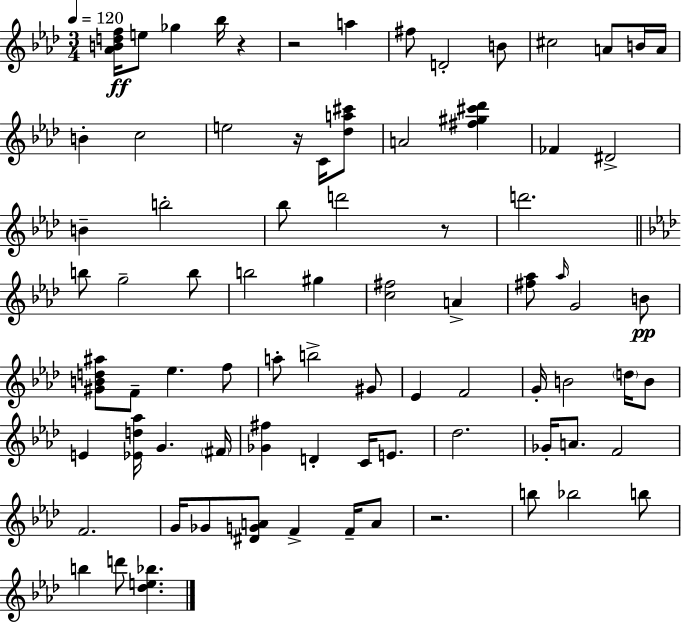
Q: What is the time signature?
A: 3/4